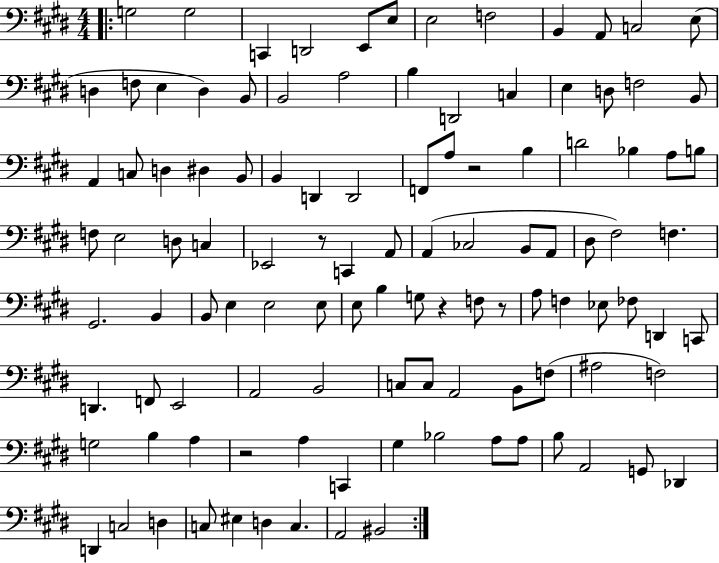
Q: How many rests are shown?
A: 5